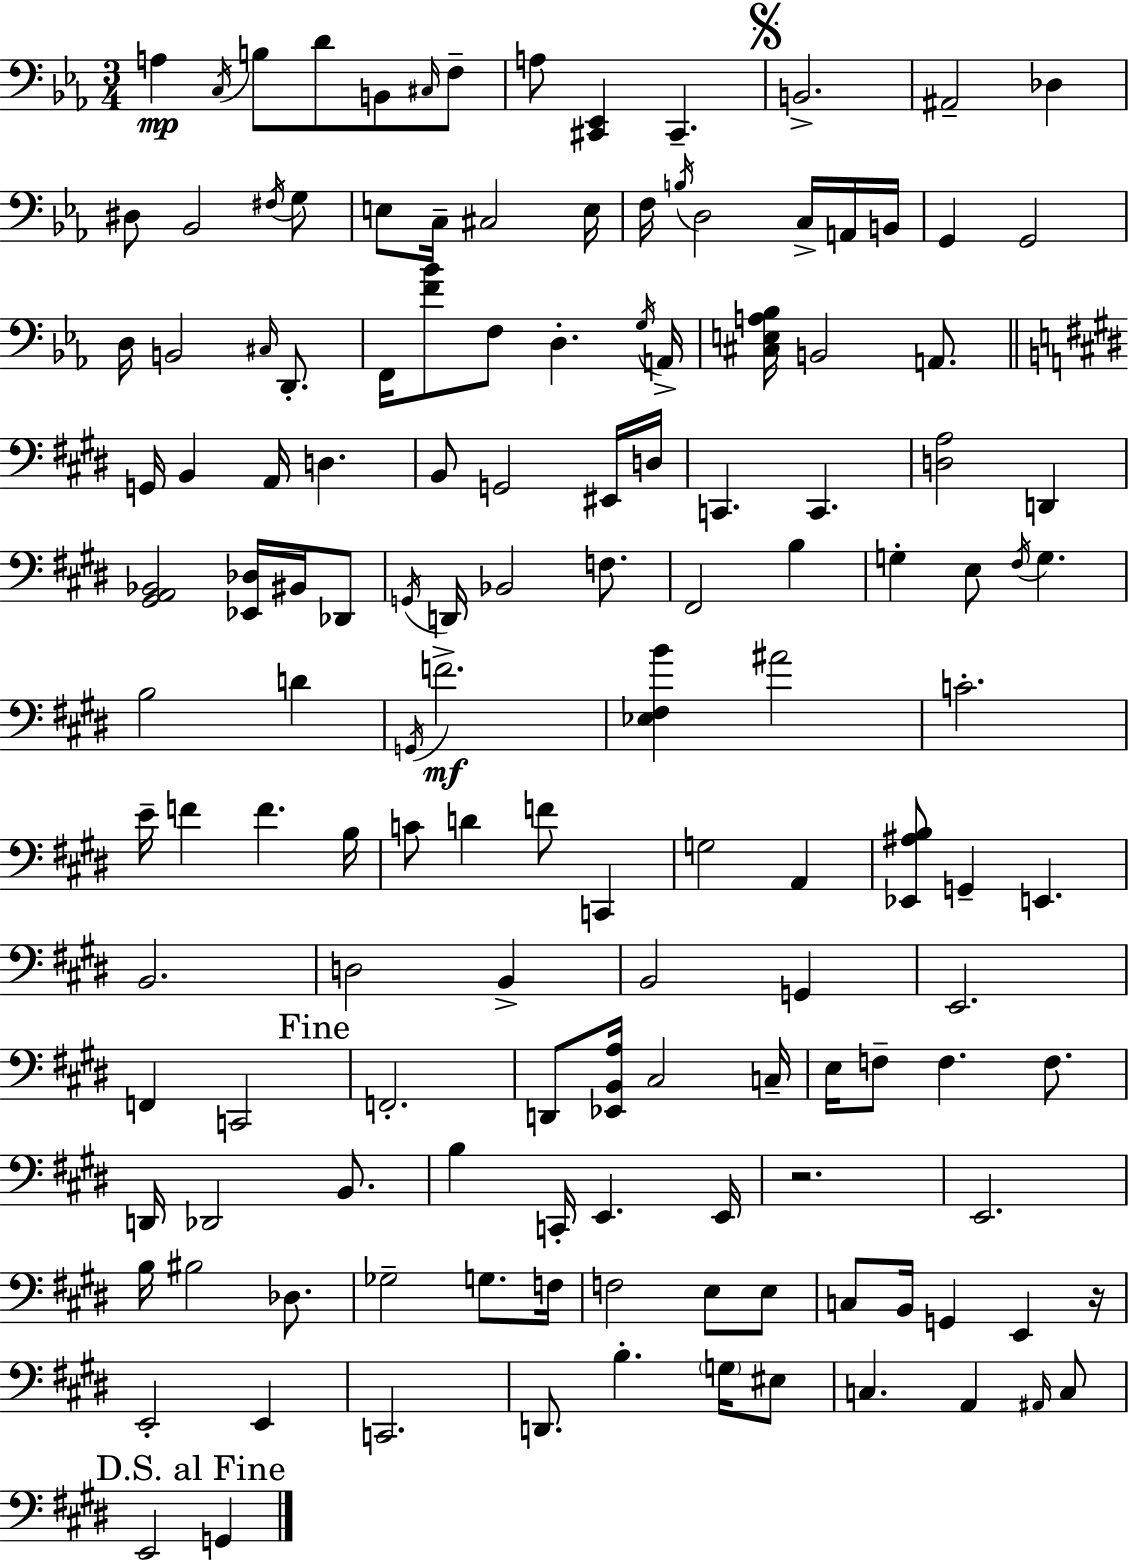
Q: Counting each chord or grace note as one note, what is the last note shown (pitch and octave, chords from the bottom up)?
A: G2